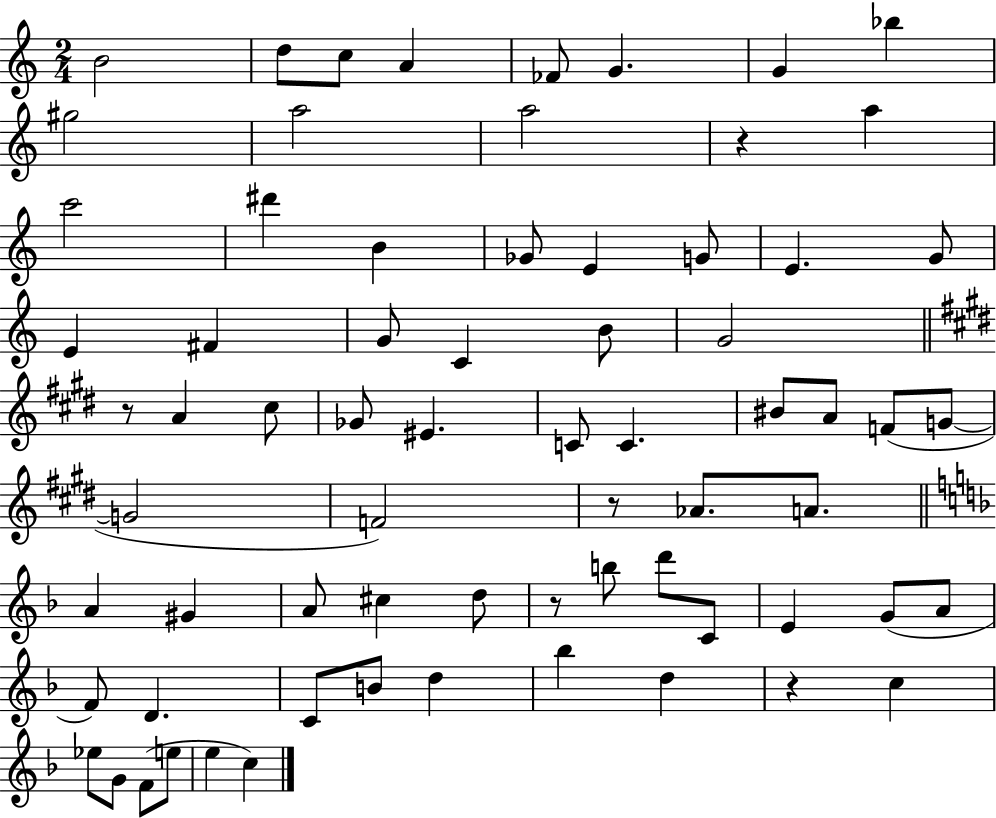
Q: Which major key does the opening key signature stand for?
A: C major